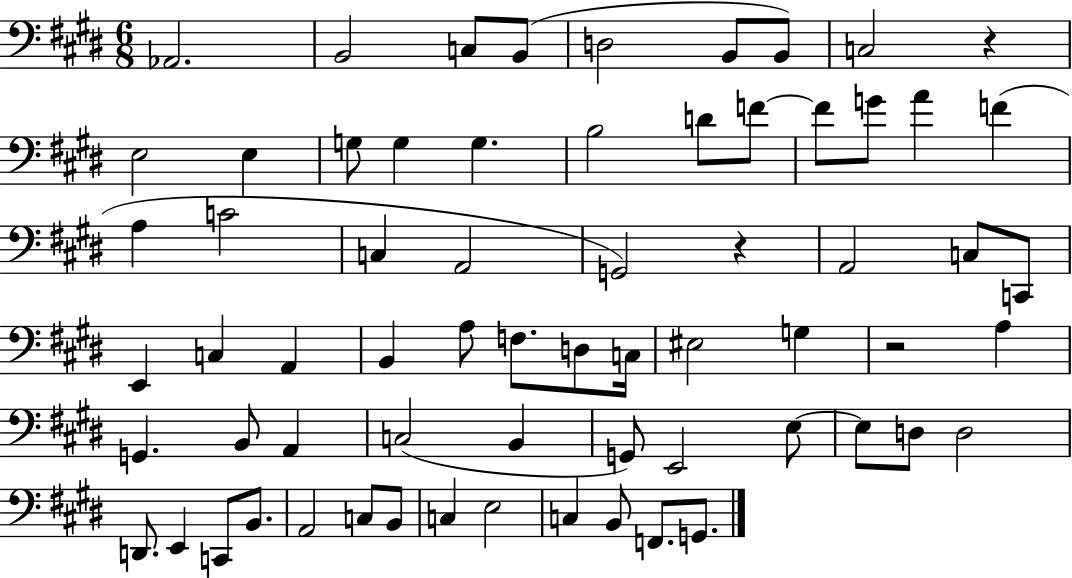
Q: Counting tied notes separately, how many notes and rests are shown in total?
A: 66